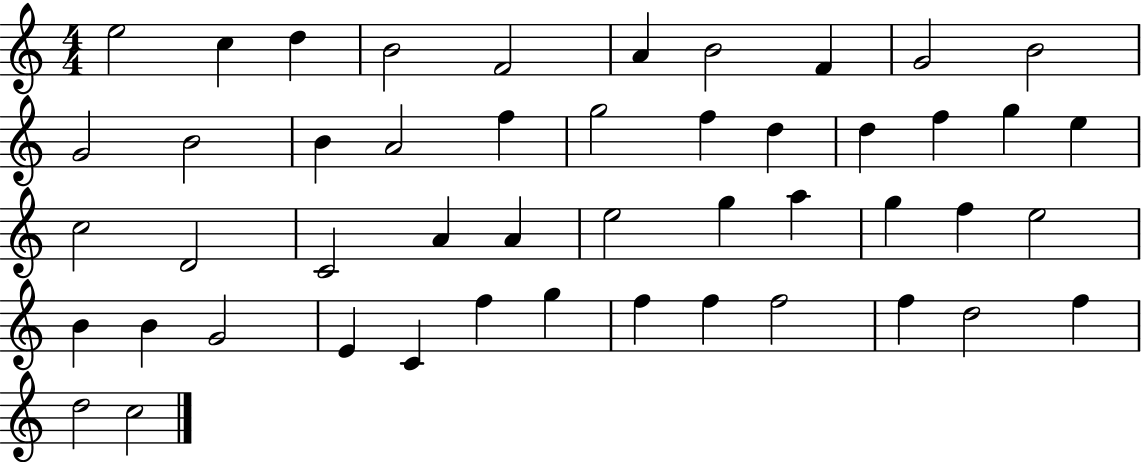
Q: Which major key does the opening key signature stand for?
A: C major